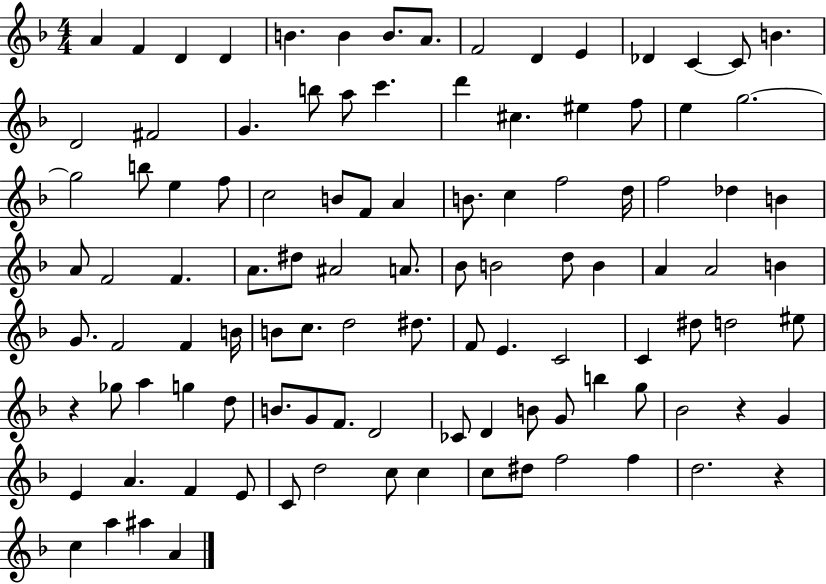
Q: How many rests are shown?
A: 3